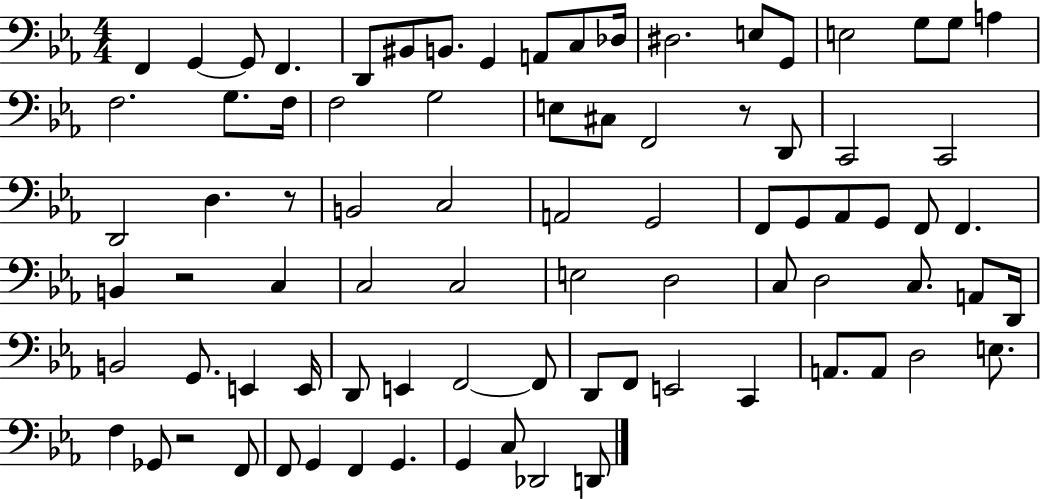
{
  \clef bass
  \numericTimeSignature
  \time 4/4
  \key ees \major
  f,4 g,4~ g,8 f,4. | d,8 bis,8 b,8. g,4 a,8 c8 des16 | dis2. e8 g,8 | e2 g8 g8 a4 | \break f2. g8. f16 | f2 g2 | e8 cis8 f,2 r8 d,8 | c,2 c,2 | \break d,2 d4. r8 | b,2 c2 | a,2 g,2 | f,8 g,8 aes,8 g,8 f,8 f,4. | \break b,4 r2 c4 | c2 c2 | e2 d2 | c8 d2 c8. a,8 d,16 | \break b,2 g,8. e,4 e,16 | d,8 e,4 f,2~ f,8 | d,8 f,8 e,2 c,4 | a,8. a,8 d2 e8. | \break f4 ges,8 r2 f,8 | f,8 g,4 f,4 g,4. | g,4 c8 des,2 d,8 | \bar "|."
}